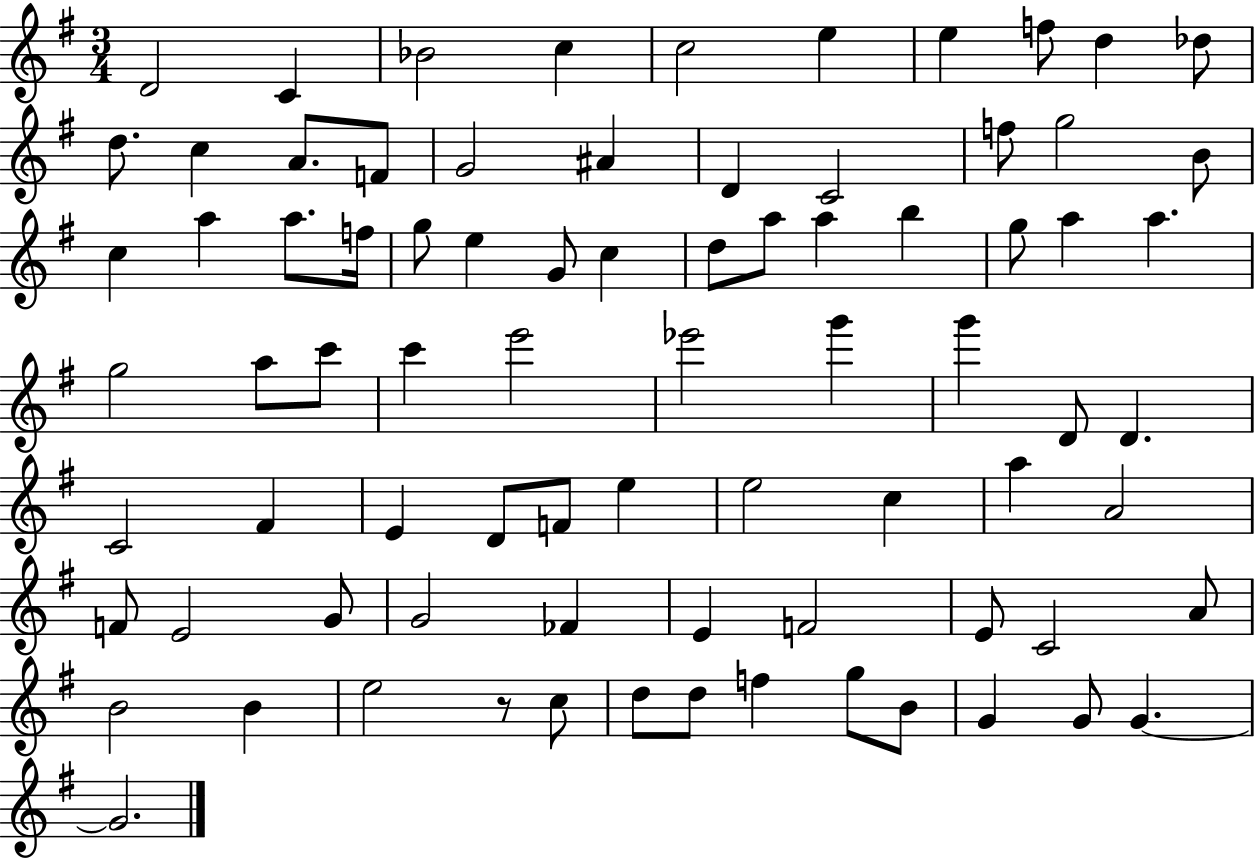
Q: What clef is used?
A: treble